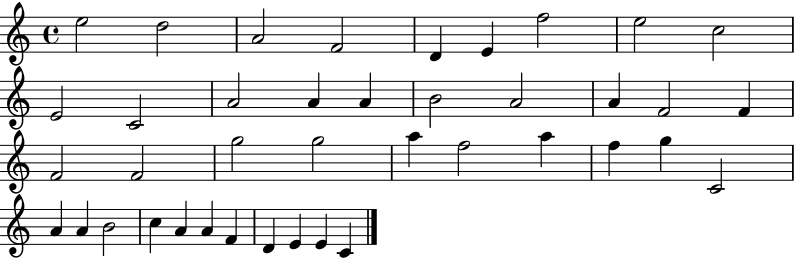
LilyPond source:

{
  \clef treble
  \time 4/4
  \defaultTimeSignature
  \key c \major
  e''2 d''2 | a'2 f'2 | d'4 e'4 f''2 | e''2 c''2 | \break e'2 c'2 | a'2 a'4 a'4 | b'2 a'2 | a'4 f'2 f'4 | \break f'2 f'2 | g''2 g''2 | a''4 f''2 a''4 | f''4 g''4 c'2 | \break a'4 a'4 b'2 | c''4 a'4 a'4 f'4 | d'4 e'4 e'4 c'4 | \bar "|."
}